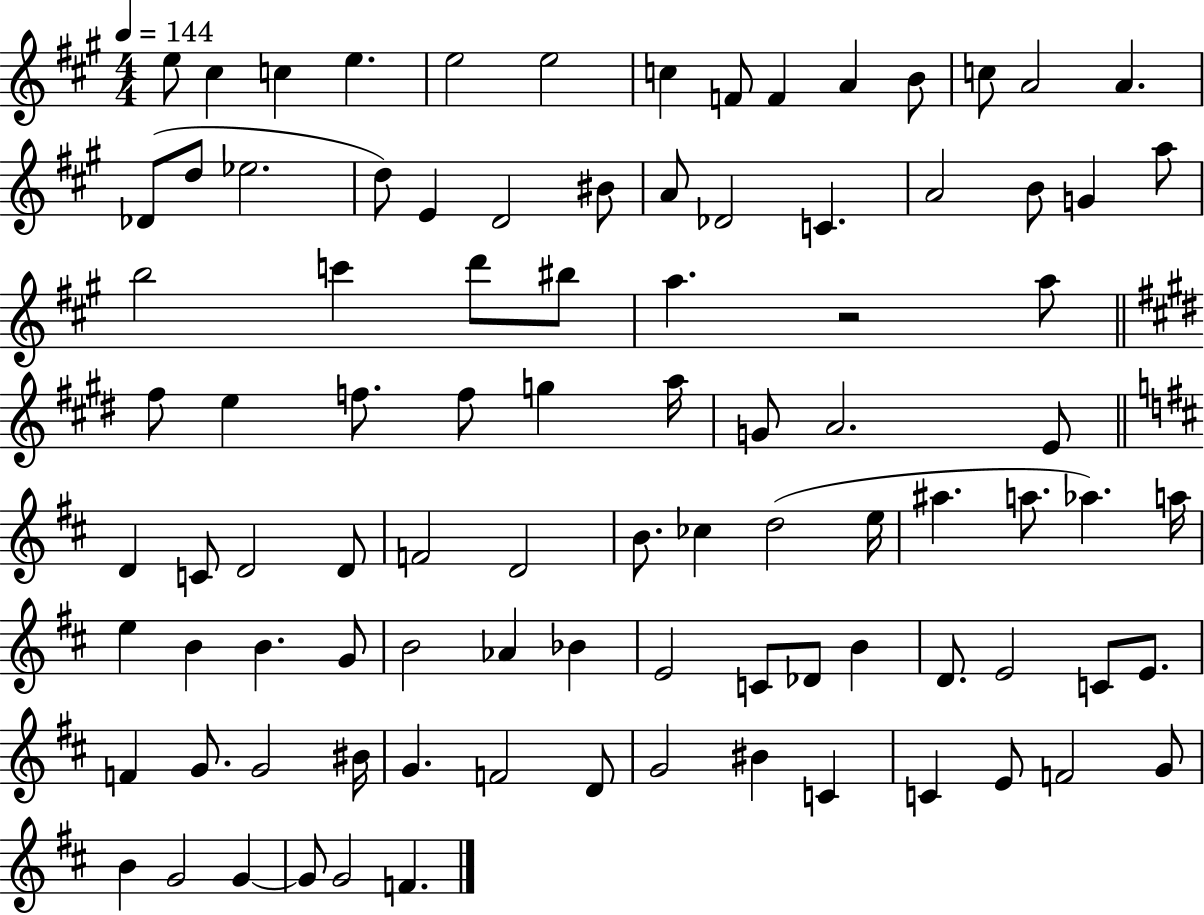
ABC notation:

X:1
T:
M:4/4
L:1/8
Q:1/4=144
K:A
e c2 =c2 e3 | e4 e4 | =c2 =F =F2 A2 B | =c A4 A3 |
(_D =d _e6 | d) E2 D4 ^B | A _D4 =C3 | A4 B =G2 a |
b4 =c'2 d' ^b | a3 z4 a ||
K:E
f e2 =f3/2 =f =g2 a/2 | =G A6 E ||
K:Bm
D2 =C D4 D | =F4 D4 | B3/2 _c2 (d4 e/2 | ^a3 =a3/2 _a3) =a/2 |
e2 B2 B3 G | B4 _A2 _B2 | E4 =C _D B2 | D3/2 E4 =C E3/2 |
=F2 G3/2 G4 ^B/2 | G3 =F4 D | G4 ^B2 =C2 | =C2 E =F4 G |
B2 G4 G2- | G G4 =F3 |]